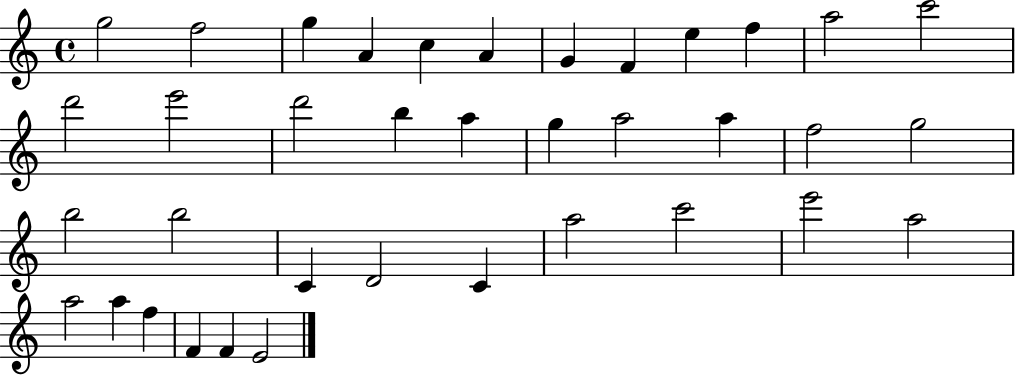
X:1
T:
M:C
L:1/8
K:C
g4 f4 | g2 A2 c2 A2 | G2 F2 e2 f2 | a4 c'4 |
d'4 e'4 | d'4 b2 a2 | g2 a4 a2 | f4 g4 |
b4 b4 | C2 D4 C2 | a4 c'4 | e'4 a4 |
a4 a2 f2 | F2 F2 E4 |]